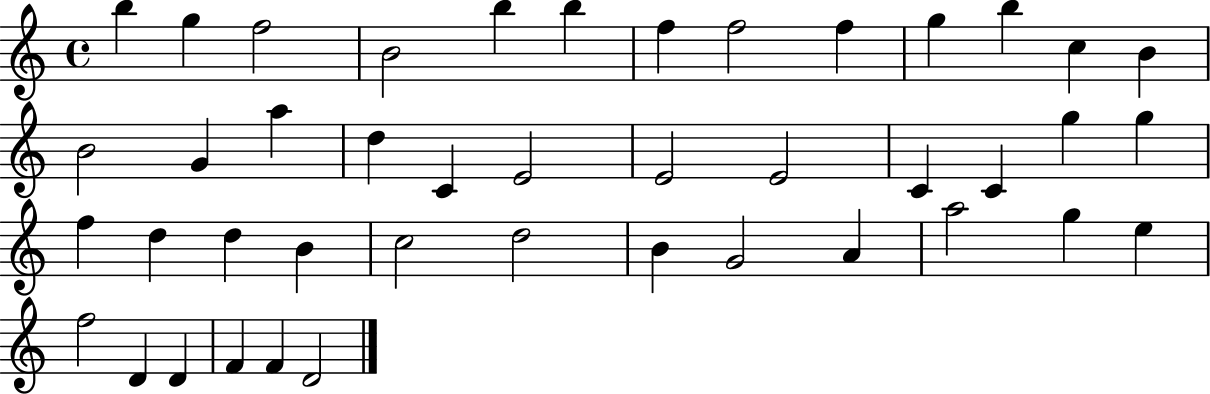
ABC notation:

X:1
T:
M:C
L:1/8
K:C
b2 g2 f4 | B4 b2 b2 | f2 f4 f2 | g2 b2 c2 B2 |
B4 G2 a2 | d2 C2 E4 | E4 E4 | C2 C2 g2 g2 |
f2 d2 d2 B2 | c4 d4 | B2 G4 A2 | a4 g2 e2 |
f4 D2 D2 | F2 F2 D4 |]